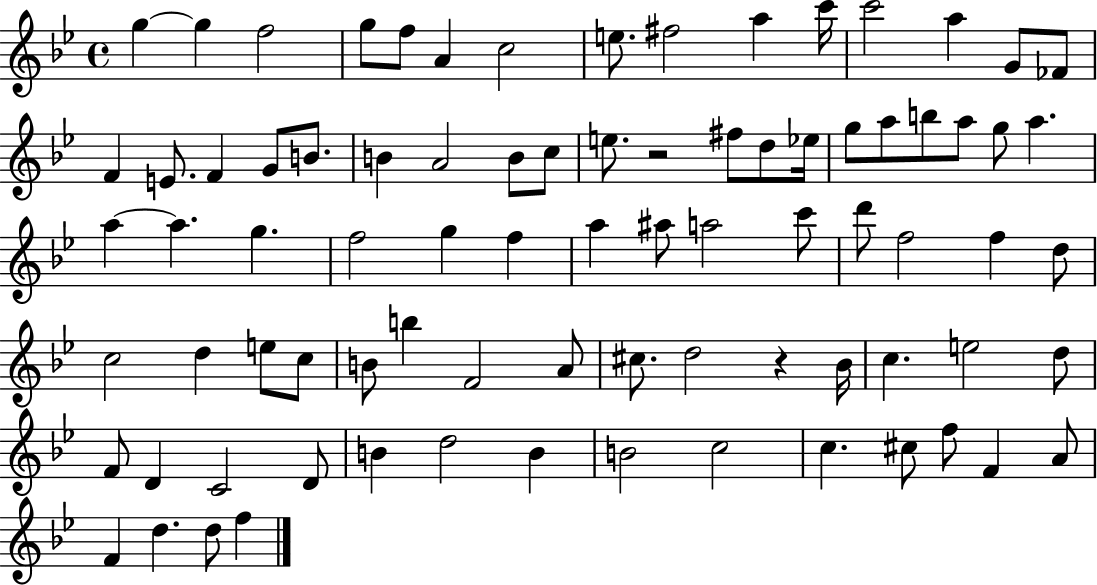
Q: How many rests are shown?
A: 2